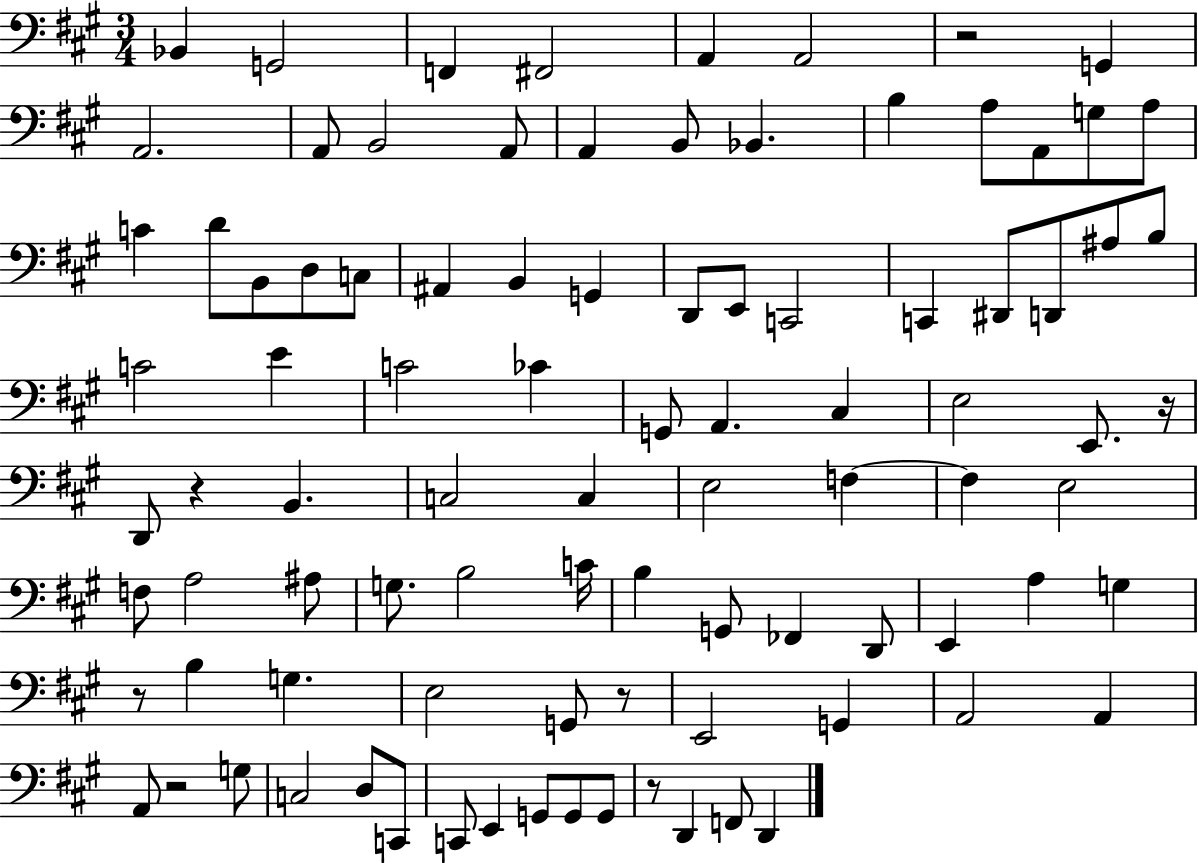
Bb2/q G2/h F2/q F#2/h A2/q A2/h R/h G2/q A2/h. A2/e B2/h A2/e A2/q B2/e Bb2/q. B3/q A3/e A2/e G3/e A3/e C4/q D4/e B2/e D3/e C3/e A#2/q B2/q G2/q D2/e E2/e C2/h C2/q D#2/e D2/e A#3/e B3/e C4/h E4/q C4/h Cb4/q G2/e A2/q. C#3/q E3/h E2/e. R/s D2/e R/q B2/q. C3/h C3/q E3/h F3/q F3/q E3/h F3/e A3/h A#3/e G3/e. B3/h C4/s B3/q G2/e Fb2/q D2/e E2/q A3/q G3/q R/e B3/q G3/q. E3/h G2/e R/e E2/h G2/q A2/h A2/q A2/e R/h G3/e C3/h D3/e C2/e C2/e E2/q G2/e G2/e G2/e R/e D2/q F2/e D2/q